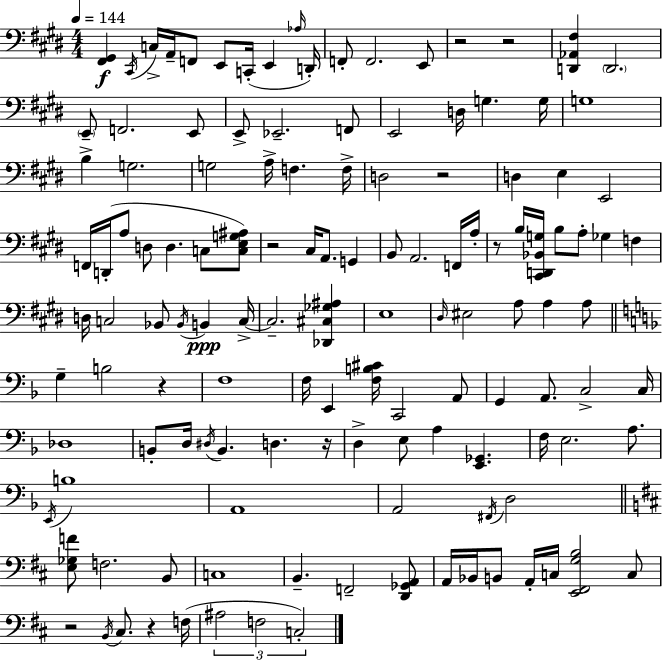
{
  \clef bass
  \numericTimeSignature
  \time 4/4
  \key e \major
  \tempo 4 = 144
  <fis, gis,>4\f \acciaccatura { cis,16 } c16-> a,16-- f,8 e,8 c,16-.( e,4 \grace { aes16 } d,16-.) | f,8-. f,2. e,8 | r2 r2 | <d, aes, fis>4 \parenthesize d,2. | \break \parenthesize e,8-- f,2. e,8 | e,8-> ees,2.-- f,8 | e,2 d16 g4. g16 | g1 | \break b4-> g2. | g2 a16-> f4. f16-> | d2 r2 | d4 e4 e,2 | \break f,16 d,16-.( a8 d8 d4. c8 <c e g ais>8) | r2 cis16 a,8. g,4 | b,8 a,2. f,16 a16-. | r8 b16 <cis, d, bes, g>16 b8 a8-. ges4 f4 | \break d16 c2 bes,8 \acciaccatura { bes,16 } b,4\ppp c16->~ | c2.-- <des, cis ges ais>4 | e1 | \grace { dis16 } eis2 a8 a4 a8 | \break \bar "||" \break \key f \major g4-- b2 r4 | f1 | f16 e,4 <f b cis'>16 c,2 a,8 | g,4 a,8. c2-> c16 | \break des1 | b,8-. d16 \acciaccatura { dis16 } b,4. d4. r16 | d4-> e8 a4 <e, ges,>4. | f16 e2. a8. | \break \acciaccatura { e,16 } b1 | a,1 | a,2 \acciaccatura { fis,16 } d2 | \bar "||" \break \key d \major <e ges f'>8 f2. b,8 | c1 | b,4.-- f,2-- <d, ges, a,>8 | a,16 bes,16 b,8 a,16-. c16 <e, fis, g b>2 c8 | \break r2 \acciaccatura { b,16 } cis8. r4 f16( | \tuplet 3/2 { ais2 f2 c2-.) } | \bar "|."
}